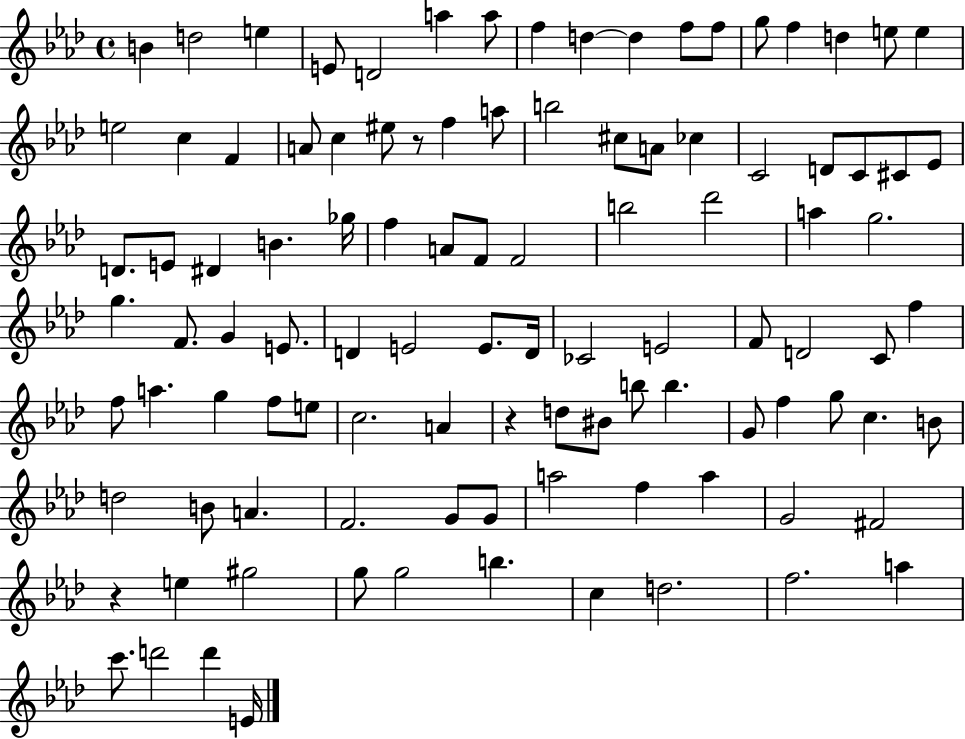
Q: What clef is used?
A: treble